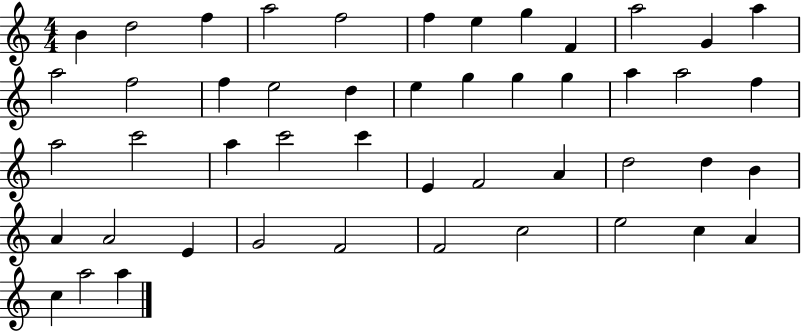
X:1
T:
M:4/4
L:1/8
K:C
B2 d4 f2 | a4 f4 | f2 e2 g2 F2 | a4 G2 a2 |
a4 f4 | f2 e4 d2 | e2 g2 g2 g2 | a2 a4 f2 |
a4 c'4 | a2 c'4 c'2 | E2 F4 A2 | d4 d2 B2 |
A2 A4 E2 | G4 F4 | F4 c4 | e4 c2 A2 |
c2 a4 a2 |]